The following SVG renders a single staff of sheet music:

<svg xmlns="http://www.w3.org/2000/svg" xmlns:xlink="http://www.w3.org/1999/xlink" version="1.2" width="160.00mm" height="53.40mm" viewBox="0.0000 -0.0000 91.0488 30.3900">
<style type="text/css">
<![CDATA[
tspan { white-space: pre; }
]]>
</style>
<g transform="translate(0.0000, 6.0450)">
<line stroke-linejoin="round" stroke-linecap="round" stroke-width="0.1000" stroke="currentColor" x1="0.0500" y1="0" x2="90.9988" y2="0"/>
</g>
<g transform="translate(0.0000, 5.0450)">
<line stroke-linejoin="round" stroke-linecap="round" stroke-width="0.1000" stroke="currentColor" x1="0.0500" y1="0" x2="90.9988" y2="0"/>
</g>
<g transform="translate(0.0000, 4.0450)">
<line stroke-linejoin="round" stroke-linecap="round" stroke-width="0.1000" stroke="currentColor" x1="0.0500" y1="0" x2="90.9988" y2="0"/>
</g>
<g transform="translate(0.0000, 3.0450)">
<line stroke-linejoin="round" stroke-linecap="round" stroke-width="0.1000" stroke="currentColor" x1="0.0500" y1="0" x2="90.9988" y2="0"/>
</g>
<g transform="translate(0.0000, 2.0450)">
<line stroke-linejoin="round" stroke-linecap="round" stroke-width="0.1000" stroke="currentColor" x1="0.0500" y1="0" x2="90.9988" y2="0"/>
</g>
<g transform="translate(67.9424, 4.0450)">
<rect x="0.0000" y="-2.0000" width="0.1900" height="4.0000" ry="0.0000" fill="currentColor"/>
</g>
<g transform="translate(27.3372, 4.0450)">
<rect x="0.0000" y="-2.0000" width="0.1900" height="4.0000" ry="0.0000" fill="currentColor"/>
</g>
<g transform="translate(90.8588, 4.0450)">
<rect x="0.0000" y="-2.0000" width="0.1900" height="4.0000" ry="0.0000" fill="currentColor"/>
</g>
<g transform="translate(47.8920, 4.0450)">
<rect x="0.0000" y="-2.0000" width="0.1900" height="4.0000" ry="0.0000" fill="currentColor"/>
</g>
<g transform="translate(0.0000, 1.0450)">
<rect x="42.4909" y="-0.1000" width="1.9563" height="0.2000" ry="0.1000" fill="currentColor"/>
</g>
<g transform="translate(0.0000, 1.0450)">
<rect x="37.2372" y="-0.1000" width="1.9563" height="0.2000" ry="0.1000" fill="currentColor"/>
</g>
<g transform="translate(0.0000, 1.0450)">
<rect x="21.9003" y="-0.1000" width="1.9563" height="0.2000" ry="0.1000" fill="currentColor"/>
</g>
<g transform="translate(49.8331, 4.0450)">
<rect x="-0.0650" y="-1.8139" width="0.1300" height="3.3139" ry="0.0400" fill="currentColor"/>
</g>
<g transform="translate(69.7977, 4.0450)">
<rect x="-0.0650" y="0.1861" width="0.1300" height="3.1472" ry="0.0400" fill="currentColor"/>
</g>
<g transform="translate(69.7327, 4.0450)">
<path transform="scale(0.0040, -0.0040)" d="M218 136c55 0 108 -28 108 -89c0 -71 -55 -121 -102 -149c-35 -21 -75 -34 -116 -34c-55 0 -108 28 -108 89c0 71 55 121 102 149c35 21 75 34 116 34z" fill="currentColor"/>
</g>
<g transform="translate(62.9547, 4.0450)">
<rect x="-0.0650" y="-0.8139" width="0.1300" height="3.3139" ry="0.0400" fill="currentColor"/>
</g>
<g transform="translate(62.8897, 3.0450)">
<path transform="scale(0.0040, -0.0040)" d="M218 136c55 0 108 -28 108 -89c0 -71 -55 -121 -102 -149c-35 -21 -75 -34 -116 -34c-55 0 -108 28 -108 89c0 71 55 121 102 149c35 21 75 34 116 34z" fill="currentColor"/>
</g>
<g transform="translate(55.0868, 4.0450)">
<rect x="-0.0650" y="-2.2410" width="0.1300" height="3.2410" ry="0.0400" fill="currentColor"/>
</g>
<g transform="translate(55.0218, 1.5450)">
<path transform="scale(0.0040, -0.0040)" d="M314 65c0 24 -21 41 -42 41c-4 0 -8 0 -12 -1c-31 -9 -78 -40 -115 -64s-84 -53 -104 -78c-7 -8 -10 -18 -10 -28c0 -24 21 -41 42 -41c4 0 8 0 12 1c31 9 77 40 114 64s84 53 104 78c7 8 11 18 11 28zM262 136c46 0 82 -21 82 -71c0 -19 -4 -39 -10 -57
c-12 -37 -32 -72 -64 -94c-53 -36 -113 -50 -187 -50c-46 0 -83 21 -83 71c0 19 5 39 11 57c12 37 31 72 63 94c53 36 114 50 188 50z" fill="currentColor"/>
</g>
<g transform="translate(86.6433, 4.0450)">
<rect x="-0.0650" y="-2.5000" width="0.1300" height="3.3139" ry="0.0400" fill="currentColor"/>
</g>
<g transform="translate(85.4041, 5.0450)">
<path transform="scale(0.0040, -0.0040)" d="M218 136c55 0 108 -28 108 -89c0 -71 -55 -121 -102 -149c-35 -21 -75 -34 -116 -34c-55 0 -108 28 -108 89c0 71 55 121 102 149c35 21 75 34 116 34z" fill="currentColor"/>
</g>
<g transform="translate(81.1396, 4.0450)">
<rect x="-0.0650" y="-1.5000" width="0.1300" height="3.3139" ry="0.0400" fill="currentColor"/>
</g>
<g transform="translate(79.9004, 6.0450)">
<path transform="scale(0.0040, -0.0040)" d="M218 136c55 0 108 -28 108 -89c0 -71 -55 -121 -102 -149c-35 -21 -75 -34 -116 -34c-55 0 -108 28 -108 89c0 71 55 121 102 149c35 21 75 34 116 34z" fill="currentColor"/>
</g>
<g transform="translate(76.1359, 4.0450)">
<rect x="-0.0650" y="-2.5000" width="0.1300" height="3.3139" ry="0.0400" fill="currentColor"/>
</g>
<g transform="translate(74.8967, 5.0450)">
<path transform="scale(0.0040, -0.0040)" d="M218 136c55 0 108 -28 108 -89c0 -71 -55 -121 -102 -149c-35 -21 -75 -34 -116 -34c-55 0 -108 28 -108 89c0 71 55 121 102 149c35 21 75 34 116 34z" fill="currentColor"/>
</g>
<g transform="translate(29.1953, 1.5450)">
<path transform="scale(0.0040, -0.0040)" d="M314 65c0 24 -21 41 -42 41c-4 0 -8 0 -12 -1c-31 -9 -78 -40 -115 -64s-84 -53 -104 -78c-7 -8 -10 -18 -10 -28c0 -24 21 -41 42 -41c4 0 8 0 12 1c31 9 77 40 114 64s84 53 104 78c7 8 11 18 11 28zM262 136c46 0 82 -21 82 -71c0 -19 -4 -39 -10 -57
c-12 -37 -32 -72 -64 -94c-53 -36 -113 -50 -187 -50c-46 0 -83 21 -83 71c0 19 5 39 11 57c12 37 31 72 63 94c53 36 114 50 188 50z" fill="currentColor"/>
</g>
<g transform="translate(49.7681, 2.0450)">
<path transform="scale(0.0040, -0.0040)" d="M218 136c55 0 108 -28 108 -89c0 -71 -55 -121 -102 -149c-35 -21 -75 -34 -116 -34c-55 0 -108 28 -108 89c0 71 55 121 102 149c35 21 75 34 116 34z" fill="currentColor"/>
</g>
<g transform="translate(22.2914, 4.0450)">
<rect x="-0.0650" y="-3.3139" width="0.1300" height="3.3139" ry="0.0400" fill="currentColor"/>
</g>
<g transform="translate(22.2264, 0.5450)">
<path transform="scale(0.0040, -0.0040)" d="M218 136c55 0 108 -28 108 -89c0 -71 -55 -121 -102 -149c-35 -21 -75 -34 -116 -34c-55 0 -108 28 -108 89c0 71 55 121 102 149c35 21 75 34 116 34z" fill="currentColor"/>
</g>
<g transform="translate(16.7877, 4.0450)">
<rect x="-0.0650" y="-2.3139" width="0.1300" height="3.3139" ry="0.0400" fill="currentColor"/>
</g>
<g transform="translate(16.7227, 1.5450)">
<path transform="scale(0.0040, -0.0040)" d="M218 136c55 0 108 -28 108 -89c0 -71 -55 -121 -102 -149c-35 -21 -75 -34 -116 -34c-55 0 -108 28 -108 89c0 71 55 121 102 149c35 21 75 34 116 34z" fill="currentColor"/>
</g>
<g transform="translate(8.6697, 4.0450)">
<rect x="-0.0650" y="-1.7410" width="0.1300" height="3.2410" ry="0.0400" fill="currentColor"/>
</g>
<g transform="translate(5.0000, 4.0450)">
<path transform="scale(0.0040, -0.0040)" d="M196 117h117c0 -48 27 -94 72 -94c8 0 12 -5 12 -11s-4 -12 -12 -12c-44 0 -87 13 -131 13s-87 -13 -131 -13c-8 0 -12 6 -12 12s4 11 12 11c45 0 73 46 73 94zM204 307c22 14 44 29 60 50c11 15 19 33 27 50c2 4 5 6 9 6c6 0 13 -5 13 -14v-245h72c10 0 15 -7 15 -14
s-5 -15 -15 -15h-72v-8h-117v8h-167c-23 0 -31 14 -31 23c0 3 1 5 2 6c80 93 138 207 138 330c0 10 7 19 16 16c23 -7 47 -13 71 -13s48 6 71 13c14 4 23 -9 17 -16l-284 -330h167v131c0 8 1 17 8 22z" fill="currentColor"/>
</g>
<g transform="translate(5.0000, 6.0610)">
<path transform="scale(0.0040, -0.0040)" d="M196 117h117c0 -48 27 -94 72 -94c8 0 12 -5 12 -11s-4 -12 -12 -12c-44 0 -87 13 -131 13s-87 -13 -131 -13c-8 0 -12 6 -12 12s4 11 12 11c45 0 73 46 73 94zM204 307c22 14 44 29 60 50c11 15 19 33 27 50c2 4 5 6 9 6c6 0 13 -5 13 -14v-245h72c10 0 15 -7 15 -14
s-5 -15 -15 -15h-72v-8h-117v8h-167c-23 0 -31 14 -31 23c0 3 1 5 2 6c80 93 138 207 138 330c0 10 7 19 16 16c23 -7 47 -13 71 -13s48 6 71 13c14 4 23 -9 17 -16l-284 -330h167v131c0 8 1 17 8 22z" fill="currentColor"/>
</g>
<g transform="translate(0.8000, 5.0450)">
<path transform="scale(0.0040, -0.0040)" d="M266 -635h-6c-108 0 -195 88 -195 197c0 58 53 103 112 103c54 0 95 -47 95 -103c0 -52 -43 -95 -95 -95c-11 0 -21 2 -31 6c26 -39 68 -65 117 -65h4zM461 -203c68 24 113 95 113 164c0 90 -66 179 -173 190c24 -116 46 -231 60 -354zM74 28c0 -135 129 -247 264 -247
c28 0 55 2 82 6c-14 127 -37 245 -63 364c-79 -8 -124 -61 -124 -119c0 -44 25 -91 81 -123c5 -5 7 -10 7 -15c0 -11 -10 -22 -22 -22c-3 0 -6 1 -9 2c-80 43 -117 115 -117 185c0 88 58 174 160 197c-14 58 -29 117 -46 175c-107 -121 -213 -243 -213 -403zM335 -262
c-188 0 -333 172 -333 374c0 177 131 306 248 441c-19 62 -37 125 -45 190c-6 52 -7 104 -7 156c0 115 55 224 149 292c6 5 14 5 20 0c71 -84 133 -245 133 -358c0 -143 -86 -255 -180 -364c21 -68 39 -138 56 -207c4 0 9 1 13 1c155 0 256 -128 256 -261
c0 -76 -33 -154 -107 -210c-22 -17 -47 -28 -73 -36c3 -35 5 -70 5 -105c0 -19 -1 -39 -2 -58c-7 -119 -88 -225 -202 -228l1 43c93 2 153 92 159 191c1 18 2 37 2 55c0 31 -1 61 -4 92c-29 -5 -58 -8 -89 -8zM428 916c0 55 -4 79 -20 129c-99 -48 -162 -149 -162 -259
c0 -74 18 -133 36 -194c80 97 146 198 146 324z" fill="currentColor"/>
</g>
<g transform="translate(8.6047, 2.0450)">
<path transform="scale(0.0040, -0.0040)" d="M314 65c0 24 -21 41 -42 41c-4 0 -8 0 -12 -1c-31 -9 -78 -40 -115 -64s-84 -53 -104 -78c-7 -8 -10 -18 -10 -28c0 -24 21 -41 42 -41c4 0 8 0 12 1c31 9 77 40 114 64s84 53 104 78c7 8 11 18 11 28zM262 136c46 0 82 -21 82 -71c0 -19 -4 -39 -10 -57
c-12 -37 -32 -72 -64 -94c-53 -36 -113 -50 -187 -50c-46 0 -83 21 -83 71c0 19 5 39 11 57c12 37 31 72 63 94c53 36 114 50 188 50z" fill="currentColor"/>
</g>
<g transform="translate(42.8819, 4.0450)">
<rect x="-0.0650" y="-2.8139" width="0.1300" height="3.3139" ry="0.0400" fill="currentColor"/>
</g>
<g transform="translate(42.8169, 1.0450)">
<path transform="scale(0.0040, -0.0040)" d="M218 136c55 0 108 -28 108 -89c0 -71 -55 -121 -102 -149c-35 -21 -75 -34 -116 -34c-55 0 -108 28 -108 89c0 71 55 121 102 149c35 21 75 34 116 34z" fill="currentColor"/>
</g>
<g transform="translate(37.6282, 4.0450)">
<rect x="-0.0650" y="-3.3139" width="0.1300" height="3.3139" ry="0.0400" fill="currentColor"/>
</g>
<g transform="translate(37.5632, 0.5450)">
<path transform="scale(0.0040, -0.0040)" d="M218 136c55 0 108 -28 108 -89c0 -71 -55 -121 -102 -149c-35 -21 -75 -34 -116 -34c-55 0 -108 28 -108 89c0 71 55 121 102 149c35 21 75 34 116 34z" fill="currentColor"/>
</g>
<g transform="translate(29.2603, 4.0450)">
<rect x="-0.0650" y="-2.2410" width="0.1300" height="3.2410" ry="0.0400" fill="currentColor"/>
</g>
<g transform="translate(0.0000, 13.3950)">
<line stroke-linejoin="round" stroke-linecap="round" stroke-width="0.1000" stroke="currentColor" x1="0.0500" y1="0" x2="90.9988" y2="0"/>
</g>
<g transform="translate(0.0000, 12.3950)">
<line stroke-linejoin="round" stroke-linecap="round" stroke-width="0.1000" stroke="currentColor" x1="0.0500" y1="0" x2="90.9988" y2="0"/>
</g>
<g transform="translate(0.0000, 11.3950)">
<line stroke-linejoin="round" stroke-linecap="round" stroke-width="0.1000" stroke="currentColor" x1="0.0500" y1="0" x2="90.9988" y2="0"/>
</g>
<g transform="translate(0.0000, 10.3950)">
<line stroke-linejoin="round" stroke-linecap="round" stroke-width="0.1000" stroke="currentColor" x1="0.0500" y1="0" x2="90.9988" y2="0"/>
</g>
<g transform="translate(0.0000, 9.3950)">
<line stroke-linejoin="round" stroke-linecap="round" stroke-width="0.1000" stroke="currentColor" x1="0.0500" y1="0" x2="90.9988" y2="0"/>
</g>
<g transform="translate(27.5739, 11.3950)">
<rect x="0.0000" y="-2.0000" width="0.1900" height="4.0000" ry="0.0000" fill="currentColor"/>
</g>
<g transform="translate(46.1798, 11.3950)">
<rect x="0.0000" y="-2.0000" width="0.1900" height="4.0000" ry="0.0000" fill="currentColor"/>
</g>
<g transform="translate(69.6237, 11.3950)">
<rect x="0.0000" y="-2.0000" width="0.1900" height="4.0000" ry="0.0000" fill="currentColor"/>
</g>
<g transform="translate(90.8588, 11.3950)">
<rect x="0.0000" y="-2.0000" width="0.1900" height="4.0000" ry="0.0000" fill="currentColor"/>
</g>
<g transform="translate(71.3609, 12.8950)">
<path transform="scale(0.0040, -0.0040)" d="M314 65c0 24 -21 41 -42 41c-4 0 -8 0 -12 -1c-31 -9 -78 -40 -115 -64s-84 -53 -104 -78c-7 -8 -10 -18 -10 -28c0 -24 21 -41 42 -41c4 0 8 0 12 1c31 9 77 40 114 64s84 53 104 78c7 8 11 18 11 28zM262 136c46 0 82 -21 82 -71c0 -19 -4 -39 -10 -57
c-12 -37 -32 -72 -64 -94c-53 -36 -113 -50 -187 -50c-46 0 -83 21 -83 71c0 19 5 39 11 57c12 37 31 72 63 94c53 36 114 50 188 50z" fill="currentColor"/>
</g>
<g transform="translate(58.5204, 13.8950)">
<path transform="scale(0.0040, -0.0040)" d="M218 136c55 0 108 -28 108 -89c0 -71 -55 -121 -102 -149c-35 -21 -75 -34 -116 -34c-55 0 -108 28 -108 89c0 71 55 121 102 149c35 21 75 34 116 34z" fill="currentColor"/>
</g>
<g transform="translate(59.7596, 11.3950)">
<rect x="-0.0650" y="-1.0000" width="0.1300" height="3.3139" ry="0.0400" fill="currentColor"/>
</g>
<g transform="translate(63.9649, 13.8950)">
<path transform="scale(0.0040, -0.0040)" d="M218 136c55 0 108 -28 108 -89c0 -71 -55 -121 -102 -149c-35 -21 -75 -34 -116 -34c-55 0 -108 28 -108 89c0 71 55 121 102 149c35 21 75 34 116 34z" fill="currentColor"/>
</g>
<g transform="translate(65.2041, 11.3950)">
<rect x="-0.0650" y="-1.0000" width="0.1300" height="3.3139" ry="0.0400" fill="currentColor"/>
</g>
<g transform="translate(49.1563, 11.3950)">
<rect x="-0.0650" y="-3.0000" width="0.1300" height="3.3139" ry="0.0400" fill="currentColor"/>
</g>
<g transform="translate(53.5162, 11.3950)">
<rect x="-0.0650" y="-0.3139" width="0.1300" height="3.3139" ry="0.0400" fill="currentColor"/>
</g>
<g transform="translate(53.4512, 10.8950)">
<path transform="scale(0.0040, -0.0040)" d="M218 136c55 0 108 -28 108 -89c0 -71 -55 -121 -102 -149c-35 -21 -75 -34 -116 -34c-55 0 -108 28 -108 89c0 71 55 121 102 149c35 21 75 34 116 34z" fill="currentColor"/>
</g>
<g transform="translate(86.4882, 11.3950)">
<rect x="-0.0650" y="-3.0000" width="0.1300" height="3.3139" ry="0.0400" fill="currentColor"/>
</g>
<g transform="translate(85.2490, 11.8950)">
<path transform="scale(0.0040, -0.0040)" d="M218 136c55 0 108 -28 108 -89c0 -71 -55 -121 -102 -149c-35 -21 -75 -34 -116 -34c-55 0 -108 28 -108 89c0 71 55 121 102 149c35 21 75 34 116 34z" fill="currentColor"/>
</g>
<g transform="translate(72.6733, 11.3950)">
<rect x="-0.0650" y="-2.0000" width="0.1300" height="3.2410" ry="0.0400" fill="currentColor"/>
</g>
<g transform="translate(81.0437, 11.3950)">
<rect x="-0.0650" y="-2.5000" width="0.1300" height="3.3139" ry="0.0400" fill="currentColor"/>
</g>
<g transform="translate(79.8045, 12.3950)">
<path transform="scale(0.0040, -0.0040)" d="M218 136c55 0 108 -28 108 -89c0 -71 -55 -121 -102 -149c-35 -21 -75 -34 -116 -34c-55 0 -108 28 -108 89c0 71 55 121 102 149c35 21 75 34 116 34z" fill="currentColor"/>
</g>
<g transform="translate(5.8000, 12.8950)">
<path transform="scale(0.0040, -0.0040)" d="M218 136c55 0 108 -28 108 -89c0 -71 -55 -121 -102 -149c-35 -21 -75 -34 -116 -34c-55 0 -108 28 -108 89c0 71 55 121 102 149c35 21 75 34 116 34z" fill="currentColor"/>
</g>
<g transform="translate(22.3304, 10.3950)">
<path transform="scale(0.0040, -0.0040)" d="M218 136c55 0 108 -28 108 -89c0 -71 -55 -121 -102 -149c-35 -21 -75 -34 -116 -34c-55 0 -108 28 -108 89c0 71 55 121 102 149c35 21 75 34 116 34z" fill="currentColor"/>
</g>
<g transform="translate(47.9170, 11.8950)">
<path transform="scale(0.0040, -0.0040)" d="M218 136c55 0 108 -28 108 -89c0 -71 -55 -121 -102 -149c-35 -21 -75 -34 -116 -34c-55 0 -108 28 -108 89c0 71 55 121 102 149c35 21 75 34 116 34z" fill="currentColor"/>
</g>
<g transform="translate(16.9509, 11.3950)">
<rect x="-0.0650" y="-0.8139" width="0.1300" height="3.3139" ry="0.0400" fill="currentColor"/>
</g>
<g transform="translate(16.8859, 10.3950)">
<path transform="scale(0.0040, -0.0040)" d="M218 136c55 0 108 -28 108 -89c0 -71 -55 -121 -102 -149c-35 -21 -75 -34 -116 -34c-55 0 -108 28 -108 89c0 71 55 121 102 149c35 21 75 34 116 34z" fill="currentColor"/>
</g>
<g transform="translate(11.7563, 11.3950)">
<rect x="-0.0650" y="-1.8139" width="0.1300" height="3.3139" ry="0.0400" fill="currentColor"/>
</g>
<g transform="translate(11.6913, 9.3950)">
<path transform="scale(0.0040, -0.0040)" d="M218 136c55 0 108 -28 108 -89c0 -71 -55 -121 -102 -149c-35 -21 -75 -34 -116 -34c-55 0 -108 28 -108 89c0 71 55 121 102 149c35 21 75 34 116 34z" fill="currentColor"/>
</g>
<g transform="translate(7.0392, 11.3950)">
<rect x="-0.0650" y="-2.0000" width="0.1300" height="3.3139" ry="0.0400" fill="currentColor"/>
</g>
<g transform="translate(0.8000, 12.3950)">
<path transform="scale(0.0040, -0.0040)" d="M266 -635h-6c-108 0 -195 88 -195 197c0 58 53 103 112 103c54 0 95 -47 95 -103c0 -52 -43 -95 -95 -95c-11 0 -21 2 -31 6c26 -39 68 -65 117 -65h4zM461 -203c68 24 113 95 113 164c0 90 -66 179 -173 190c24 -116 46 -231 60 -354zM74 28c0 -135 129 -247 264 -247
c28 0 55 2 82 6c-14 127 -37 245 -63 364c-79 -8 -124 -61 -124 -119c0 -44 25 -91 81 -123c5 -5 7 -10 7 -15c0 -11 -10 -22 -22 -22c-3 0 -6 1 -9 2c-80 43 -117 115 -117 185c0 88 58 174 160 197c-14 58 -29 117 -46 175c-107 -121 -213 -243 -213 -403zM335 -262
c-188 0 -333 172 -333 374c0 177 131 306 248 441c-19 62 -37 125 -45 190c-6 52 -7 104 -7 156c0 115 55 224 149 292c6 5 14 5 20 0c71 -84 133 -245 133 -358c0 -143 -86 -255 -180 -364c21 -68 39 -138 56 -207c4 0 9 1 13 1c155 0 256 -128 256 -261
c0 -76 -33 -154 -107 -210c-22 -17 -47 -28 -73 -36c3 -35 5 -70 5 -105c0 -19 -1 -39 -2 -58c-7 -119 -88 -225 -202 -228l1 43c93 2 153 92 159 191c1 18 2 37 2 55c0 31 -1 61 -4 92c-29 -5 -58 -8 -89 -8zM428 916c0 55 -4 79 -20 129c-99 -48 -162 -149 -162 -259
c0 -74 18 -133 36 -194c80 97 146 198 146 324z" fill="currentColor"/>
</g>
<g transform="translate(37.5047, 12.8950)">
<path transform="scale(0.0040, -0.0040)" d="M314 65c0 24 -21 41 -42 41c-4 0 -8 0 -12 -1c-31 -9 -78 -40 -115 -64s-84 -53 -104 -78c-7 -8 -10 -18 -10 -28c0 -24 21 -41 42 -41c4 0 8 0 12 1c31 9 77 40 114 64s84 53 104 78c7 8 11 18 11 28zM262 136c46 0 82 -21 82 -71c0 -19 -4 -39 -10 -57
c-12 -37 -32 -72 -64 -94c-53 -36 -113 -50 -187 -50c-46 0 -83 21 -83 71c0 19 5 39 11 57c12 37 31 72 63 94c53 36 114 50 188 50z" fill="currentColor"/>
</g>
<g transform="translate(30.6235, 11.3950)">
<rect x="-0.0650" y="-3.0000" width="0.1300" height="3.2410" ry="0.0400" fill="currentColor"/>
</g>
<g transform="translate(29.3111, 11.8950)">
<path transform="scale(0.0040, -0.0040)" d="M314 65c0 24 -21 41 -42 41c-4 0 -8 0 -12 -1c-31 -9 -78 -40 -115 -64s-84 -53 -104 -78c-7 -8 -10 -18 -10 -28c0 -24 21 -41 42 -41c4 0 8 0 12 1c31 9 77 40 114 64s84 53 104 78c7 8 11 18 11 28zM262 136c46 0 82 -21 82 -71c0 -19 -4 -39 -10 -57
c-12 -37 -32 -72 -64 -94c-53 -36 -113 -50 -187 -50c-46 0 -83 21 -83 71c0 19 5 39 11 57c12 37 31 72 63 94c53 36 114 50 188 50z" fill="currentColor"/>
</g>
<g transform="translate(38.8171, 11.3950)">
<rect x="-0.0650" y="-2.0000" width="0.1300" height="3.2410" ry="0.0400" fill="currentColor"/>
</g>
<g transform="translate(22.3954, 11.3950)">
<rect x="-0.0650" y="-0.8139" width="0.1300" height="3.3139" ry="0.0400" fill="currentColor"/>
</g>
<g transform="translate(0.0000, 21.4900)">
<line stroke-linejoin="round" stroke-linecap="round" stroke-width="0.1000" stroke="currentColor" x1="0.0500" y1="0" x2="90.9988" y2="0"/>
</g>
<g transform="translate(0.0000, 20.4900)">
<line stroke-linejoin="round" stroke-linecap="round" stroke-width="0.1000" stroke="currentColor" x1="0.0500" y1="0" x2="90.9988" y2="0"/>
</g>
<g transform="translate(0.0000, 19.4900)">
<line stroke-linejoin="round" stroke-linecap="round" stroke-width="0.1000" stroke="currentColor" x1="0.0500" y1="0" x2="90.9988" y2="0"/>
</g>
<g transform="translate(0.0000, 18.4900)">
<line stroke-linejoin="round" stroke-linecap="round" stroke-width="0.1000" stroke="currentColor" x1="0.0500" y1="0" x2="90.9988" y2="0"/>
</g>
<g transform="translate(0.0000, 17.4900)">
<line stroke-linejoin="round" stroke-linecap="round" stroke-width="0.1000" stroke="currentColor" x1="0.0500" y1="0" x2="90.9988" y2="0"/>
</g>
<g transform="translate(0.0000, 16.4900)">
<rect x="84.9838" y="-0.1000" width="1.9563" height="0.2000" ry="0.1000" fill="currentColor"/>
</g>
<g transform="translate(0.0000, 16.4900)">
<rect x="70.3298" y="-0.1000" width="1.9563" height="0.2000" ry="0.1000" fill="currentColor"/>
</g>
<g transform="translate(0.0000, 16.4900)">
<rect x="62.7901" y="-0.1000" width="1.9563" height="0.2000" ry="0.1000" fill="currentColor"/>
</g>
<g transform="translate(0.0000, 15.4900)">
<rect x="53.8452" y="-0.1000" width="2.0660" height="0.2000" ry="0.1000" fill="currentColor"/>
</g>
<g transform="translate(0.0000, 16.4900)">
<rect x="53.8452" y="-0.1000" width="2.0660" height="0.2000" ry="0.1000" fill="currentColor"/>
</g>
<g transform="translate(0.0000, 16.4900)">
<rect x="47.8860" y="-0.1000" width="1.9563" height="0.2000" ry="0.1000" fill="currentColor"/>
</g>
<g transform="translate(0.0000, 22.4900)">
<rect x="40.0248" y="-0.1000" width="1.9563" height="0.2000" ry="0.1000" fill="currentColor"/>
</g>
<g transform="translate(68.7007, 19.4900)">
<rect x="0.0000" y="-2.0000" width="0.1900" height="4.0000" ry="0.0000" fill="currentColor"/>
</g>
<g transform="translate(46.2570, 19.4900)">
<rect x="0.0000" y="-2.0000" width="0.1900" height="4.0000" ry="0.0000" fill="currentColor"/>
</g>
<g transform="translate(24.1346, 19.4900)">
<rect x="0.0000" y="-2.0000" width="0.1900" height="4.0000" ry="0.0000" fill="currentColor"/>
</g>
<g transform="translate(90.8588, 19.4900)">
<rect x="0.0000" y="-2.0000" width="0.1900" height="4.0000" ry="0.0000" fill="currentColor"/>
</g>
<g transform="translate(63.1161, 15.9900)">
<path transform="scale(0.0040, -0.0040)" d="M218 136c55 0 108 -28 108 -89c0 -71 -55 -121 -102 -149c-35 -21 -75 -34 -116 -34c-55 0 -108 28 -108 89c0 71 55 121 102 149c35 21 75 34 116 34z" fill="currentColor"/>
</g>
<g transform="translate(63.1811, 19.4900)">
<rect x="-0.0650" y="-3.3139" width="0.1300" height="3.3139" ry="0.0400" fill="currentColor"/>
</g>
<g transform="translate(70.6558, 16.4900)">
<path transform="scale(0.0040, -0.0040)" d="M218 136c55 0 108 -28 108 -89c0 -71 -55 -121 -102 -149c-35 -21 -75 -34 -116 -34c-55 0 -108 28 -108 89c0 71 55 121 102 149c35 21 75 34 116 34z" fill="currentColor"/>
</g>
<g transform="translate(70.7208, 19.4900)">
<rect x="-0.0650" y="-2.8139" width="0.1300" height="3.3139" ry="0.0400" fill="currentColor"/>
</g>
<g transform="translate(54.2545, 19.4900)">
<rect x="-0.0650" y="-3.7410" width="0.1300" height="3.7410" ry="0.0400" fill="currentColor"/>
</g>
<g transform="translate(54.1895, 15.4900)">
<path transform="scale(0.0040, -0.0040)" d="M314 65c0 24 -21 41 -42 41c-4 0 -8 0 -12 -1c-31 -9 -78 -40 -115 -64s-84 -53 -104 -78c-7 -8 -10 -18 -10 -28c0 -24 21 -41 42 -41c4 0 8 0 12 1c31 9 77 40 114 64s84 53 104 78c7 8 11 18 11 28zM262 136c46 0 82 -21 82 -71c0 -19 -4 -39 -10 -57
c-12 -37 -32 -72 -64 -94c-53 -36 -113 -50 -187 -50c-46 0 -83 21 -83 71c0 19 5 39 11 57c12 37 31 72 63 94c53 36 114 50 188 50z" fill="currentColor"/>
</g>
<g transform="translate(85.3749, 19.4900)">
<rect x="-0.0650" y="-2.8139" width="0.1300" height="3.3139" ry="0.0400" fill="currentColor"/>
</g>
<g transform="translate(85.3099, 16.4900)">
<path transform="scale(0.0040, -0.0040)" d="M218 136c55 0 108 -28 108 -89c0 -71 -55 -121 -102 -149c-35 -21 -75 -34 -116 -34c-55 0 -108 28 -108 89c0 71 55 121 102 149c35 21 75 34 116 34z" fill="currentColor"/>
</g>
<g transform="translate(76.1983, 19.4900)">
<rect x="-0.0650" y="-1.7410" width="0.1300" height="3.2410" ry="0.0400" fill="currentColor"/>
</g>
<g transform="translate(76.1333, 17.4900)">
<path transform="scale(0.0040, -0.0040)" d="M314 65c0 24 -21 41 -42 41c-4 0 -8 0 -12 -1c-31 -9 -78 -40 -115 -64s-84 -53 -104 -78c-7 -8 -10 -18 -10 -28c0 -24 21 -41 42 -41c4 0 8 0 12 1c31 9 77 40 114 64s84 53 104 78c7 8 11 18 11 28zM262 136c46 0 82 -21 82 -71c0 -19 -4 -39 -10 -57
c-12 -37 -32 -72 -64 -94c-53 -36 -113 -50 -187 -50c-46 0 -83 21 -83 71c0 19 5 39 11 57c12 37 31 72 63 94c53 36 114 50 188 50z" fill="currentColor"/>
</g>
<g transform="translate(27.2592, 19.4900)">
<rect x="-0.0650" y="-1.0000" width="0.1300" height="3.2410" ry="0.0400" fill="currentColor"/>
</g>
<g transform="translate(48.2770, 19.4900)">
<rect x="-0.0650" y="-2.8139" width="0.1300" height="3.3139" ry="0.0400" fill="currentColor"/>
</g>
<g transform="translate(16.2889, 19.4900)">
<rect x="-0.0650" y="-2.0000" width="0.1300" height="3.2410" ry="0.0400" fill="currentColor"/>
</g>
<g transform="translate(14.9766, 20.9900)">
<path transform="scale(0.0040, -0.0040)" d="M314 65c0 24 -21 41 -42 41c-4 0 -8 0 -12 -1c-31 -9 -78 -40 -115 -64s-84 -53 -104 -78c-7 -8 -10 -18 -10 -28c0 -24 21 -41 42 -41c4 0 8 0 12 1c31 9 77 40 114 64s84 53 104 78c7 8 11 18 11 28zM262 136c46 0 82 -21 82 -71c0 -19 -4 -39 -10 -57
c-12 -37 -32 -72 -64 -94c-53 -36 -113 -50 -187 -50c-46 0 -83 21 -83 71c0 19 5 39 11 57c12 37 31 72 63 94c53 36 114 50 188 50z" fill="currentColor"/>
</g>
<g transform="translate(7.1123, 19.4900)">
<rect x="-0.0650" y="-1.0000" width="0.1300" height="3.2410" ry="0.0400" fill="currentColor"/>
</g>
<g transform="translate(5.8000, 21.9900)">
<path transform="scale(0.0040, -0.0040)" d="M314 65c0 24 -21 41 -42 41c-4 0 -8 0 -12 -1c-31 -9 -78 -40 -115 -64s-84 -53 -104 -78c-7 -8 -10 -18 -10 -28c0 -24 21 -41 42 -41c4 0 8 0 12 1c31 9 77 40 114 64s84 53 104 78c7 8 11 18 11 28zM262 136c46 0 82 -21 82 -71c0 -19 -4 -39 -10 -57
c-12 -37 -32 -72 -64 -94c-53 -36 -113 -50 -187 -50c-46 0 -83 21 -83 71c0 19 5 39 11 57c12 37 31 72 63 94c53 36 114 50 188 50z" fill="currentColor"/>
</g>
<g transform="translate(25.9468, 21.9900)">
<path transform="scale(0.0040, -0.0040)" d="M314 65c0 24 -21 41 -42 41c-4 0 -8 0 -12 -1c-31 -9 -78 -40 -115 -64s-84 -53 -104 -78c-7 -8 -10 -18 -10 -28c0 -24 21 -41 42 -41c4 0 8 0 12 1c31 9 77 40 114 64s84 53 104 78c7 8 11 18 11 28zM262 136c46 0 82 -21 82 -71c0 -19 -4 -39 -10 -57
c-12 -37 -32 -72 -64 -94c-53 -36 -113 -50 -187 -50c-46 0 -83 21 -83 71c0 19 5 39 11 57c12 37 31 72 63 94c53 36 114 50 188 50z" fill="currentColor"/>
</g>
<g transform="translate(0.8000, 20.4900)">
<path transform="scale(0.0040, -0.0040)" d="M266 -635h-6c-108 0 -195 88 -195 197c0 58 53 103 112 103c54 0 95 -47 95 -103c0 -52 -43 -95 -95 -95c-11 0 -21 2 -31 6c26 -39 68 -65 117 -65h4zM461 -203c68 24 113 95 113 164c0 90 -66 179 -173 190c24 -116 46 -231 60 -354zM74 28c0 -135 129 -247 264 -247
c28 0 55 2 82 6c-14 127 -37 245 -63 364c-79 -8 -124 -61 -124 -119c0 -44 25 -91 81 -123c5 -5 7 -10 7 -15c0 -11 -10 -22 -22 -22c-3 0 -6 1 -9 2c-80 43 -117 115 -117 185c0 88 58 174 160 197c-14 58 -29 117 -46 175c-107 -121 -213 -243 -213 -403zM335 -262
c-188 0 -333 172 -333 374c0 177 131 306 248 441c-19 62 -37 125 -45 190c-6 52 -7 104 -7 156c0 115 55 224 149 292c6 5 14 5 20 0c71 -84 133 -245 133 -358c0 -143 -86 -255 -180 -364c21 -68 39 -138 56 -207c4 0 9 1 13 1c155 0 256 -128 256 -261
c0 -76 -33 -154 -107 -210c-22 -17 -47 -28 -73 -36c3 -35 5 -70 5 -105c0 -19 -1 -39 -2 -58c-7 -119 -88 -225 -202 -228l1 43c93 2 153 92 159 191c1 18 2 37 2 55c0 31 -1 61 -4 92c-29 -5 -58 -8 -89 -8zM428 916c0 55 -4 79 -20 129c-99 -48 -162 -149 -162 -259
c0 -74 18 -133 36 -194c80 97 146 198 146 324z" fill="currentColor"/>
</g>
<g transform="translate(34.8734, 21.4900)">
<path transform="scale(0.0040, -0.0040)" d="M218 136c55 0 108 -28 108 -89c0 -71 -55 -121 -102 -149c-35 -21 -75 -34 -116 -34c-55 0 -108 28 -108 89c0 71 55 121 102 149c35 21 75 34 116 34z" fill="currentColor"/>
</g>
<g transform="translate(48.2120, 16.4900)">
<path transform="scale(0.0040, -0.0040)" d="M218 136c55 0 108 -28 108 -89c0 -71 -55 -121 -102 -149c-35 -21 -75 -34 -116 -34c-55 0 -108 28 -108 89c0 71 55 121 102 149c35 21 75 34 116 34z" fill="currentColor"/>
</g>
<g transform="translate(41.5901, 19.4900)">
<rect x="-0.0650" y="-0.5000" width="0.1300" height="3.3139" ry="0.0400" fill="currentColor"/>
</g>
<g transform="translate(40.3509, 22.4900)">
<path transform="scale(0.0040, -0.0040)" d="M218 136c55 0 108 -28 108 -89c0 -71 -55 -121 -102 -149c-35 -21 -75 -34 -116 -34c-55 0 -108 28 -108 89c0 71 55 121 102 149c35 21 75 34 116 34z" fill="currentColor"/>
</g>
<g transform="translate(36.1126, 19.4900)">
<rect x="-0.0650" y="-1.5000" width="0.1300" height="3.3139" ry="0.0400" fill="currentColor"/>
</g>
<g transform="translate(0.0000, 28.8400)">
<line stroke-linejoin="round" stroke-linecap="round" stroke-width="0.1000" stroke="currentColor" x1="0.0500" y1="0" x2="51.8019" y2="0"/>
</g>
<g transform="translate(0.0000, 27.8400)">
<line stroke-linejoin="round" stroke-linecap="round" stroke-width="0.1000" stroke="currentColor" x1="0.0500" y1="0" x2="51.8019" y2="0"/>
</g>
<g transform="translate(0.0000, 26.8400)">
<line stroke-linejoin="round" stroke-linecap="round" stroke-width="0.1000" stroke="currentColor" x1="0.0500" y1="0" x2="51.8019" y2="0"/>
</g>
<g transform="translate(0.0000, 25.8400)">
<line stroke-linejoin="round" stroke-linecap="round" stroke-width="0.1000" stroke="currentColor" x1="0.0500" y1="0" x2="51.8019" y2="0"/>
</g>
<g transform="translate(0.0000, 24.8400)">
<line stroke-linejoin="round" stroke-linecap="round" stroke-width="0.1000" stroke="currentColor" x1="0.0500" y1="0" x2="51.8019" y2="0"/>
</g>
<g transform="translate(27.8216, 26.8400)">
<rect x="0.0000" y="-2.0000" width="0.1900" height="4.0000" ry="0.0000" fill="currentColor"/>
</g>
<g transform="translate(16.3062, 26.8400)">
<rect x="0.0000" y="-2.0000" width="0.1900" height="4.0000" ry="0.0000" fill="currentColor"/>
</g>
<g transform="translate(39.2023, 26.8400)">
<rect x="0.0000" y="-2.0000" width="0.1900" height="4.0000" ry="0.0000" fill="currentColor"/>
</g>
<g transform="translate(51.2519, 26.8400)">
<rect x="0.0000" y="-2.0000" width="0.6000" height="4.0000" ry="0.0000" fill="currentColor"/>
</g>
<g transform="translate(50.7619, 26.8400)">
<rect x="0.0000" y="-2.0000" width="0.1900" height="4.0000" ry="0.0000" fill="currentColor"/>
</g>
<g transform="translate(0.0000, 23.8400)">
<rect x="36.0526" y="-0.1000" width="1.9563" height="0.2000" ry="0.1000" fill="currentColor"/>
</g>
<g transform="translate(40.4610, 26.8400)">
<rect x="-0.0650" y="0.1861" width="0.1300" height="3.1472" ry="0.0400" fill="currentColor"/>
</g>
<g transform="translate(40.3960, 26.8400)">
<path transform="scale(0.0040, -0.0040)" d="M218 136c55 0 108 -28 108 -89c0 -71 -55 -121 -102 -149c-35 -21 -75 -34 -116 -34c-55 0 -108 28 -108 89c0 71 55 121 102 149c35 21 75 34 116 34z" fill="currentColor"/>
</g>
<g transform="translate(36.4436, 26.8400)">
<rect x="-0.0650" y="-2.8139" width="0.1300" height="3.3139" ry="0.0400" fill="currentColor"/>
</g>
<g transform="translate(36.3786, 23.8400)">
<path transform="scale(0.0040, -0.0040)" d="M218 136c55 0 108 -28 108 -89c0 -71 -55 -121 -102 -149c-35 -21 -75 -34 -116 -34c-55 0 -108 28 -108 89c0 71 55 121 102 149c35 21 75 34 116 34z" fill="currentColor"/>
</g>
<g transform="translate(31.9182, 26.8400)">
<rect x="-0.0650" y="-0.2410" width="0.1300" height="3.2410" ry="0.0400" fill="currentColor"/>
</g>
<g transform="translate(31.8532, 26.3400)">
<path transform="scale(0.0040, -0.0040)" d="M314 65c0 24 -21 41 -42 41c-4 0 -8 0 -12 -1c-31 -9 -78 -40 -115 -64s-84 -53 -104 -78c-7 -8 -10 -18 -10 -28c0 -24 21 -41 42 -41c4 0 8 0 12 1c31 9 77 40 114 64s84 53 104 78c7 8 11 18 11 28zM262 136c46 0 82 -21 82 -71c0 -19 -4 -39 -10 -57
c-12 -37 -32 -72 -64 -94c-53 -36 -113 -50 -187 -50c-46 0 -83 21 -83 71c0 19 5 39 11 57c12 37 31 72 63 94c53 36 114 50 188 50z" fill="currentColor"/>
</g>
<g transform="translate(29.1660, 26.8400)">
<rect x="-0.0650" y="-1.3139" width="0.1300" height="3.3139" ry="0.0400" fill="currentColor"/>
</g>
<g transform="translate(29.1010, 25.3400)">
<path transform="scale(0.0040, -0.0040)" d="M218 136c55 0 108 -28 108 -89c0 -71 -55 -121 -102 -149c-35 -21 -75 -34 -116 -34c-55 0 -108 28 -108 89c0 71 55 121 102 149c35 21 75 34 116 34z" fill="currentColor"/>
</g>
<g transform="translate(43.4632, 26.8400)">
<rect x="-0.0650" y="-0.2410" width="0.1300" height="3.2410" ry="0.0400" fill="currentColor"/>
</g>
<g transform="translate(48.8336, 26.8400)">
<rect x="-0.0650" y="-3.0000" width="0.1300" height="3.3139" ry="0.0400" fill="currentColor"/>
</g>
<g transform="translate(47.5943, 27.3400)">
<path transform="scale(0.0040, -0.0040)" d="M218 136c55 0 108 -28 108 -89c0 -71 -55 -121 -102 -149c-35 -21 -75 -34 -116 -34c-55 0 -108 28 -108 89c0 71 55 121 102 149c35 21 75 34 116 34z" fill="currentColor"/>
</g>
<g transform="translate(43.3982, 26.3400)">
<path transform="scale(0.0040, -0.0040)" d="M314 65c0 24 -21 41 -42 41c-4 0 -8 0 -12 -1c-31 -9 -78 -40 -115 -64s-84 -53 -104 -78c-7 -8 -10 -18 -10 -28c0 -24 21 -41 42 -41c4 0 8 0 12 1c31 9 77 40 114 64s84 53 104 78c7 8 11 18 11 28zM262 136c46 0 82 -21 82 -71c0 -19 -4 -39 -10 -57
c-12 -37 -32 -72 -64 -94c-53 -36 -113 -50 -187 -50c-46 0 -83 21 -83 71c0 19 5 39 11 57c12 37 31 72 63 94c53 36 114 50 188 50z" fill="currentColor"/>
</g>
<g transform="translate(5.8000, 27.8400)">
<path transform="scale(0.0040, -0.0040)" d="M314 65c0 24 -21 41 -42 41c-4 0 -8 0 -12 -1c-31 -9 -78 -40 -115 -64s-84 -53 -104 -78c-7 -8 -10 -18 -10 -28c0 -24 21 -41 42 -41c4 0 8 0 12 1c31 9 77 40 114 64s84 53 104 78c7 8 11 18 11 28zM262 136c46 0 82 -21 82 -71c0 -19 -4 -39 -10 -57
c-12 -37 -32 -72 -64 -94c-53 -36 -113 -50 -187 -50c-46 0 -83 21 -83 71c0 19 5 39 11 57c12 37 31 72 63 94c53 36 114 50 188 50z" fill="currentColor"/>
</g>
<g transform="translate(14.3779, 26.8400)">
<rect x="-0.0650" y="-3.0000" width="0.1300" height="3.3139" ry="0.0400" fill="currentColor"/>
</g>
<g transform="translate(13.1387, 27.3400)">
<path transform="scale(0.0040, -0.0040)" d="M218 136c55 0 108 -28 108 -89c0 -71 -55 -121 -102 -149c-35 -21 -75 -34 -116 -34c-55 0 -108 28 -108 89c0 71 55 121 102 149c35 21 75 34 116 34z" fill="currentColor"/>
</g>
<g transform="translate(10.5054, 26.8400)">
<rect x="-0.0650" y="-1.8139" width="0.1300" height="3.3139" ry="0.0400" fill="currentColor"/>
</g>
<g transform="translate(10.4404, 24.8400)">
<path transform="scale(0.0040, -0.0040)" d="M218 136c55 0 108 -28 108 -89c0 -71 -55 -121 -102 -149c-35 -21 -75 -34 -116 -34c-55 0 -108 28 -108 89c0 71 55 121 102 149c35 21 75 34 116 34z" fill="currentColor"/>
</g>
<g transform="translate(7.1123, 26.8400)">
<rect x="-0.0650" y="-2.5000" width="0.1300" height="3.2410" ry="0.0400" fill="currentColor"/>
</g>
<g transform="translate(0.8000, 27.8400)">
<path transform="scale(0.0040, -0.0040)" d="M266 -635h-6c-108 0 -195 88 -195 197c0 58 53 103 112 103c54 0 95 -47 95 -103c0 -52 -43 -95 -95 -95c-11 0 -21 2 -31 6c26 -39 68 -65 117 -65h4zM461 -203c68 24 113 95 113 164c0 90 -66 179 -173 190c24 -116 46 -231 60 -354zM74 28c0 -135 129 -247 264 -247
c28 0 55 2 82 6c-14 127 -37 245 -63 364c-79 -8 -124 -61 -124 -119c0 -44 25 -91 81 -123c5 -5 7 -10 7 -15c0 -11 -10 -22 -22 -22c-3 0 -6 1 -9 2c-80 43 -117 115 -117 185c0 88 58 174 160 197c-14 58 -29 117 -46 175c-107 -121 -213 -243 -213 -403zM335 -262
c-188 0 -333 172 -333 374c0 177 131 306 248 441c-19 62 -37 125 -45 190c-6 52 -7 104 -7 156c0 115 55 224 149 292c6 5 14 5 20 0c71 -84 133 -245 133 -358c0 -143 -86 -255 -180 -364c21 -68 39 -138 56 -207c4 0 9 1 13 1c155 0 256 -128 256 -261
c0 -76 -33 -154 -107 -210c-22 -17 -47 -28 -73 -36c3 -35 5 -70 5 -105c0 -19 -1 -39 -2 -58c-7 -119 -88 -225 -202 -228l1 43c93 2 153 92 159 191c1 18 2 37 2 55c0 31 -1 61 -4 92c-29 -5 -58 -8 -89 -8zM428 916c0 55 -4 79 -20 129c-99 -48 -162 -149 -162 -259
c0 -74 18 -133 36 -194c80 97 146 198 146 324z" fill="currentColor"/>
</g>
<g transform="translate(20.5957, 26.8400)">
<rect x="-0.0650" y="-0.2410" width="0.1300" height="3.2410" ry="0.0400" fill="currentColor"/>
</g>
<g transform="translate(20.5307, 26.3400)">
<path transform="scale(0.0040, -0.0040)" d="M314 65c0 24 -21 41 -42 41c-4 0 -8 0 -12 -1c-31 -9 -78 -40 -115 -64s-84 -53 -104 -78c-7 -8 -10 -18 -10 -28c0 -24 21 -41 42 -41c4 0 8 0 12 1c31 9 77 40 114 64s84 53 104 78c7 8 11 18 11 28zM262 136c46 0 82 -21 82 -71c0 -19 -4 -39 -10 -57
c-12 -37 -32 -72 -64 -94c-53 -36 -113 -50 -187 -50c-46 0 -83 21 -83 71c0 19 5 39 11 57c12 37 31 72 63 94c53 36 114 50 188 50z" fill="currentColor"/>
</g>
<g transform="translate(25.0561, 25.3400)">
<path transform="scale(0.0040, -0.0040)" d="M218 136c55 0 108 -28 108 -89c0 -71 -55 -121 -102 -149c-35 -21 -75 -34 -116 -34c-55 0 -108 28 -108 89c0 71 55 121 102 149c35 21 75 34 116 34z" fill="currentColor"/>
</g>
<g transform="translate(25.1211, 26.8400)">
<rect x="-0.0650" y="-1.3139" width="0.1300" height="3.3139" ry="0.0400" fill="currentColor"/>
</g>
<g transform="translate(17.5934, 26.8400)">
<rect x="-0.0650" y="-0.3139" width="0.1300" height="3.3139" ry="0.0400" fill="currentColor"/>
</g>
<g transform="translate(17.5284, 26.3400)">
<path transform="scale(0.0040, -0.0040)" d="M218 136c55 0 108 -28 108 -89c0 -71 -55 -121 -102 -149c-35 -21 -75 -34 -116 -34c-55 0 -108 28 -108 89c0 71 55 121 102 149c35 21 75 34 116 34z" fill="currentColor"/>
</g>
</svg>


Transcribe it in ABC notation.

X:1
T:
M:4/4
L:1/8
K:C
f4 g2 b2 | g4 b2 a2 | f2 g4 d2 | B2 G2 E2 G2 |
F2 f2 d2 d2 | A4 F4 | A2 c2 D2 D2 | F4 G2 A2 |
D4 F4 | D4 E2 C2 | a2 c'4 b2 | a2 f4 a2 |
G4 f2 A2 | c2 c4 e2 | e2 c4 a2 | B2 c4 A2 |]